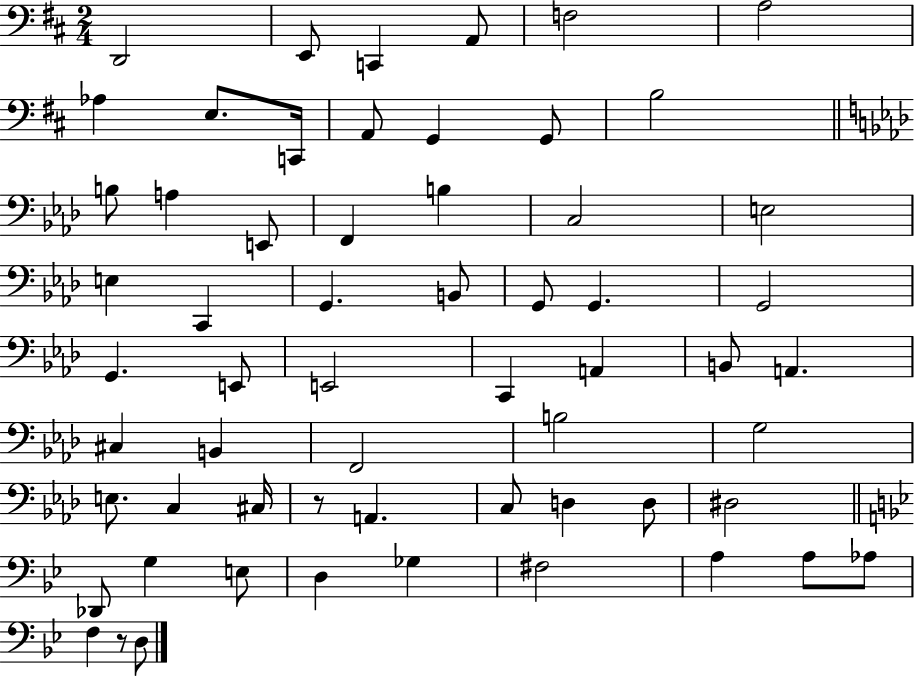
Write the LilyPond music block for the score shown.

{
  \clef bass
  \numericTimeSignature
  \time 2/4
  \key d \major
  d,2 | e,8 c,4 a,8 | f2 | a2 | \break aes4 e8. c,16 | a,8 g,4 g,8 | b2 | \bar "||" \break \key aes \major b8 a4 e,8 | f,4 b4 | c2 | e2 | \break e4 c,4 | g,4. b,8 | g,8 g,4. | g,2 | \break g,4. e,8 | e,2 | c,4 a,4 | b,8 a,4. | \break cis4 b,4 | f,2 | b2 | g2 | \break e8. c4 cis16 | r8 a,4. | c8 d4 d8 | dis2 | \break \bar "||" \break \key bes \major des,8 g4 e8 | d4 ges4 | fis2 | a4 a8 aes8 | \break f4 r8 d8 | \bar "|."
}